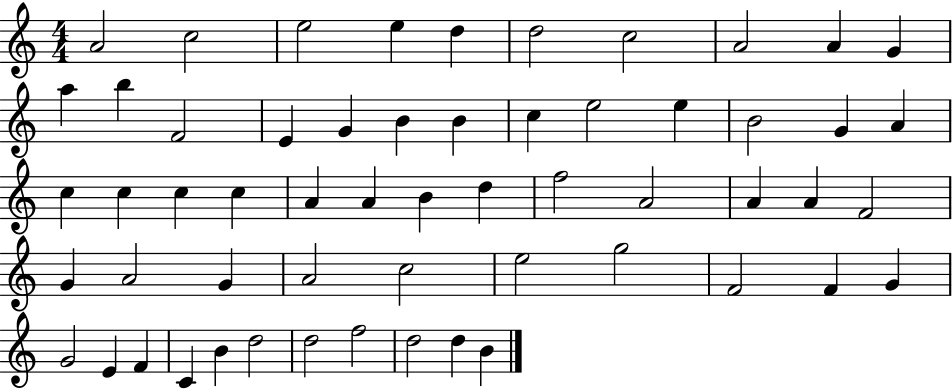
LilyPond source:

{
  \clef treble
  \numericTimeSignature
  \time 4/4
  \key c \major
  a'2 c''2 | e''2 e''4 d''4 | d''2 c''2 | a'2 a'4 g'4 | \break a''4 b''4 f'2 | e'4 g'4 b'4 b'4 | c''4 e''2 e''4 | b'2 g'4 a'4 | \break c''4 c''4 c''4 c''4 | a'4 a'4 b'4 d''4 | f''2 a'2 | a'4 a'4 f'2 | \break g'4 a'2 g'4 | a'2 c''2 | e''2 g''2 | f'2 f'4 g'4 | \break g'2 e'4 f'4 | c'4 b'4 d''2 | d''2 f''2 | d''2 d''4 b'4 | \break \bar "|."
}